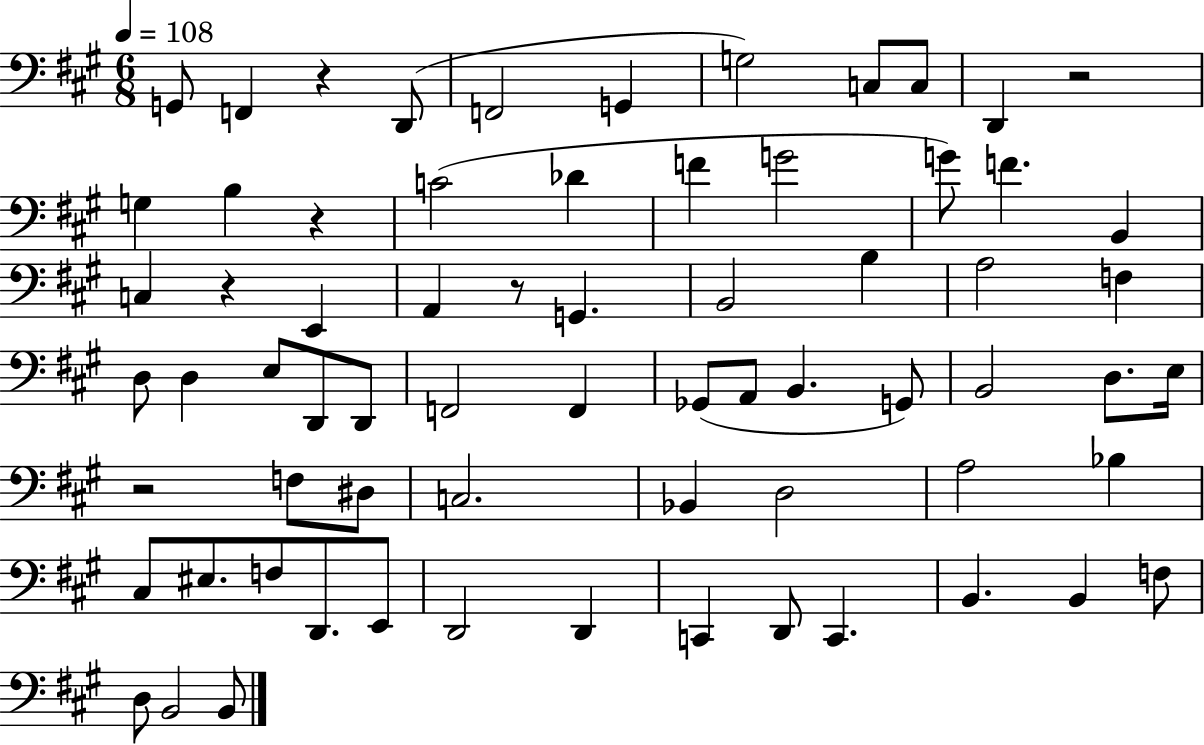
{
  \clef bass
  \numericTimeSignature
  \time 6/8
  \key a \major
  \tempo 4 = 108
  g,8 f,4 r4 d,8( | f,2 g,4 | g2) c8 c8 | d,4 r2 | \break g4 b4 r4 | c'2( des'4 | f'4 g'2 | g'8) f'4. b,4 | \break c4 r4 e,4 | a,4 r8 g,4. | b,2 b4 | a2 f4 | \break d8 d4 e8 d,8 d,8 | f,2 f,4 | ges,8( a,8 b,4. g,8) | b,2 d8. e16 | \break r2 f8 dis8 | c2. | bes,4 d2 | a2 bes4 | \break cis8 eis8. f8 d,8. e,8 | d,2 d,4 | c,4 d,8 c,4. | b,4. b,4 f8 | \break d8 b,2 b,8 | \bar "|."
}